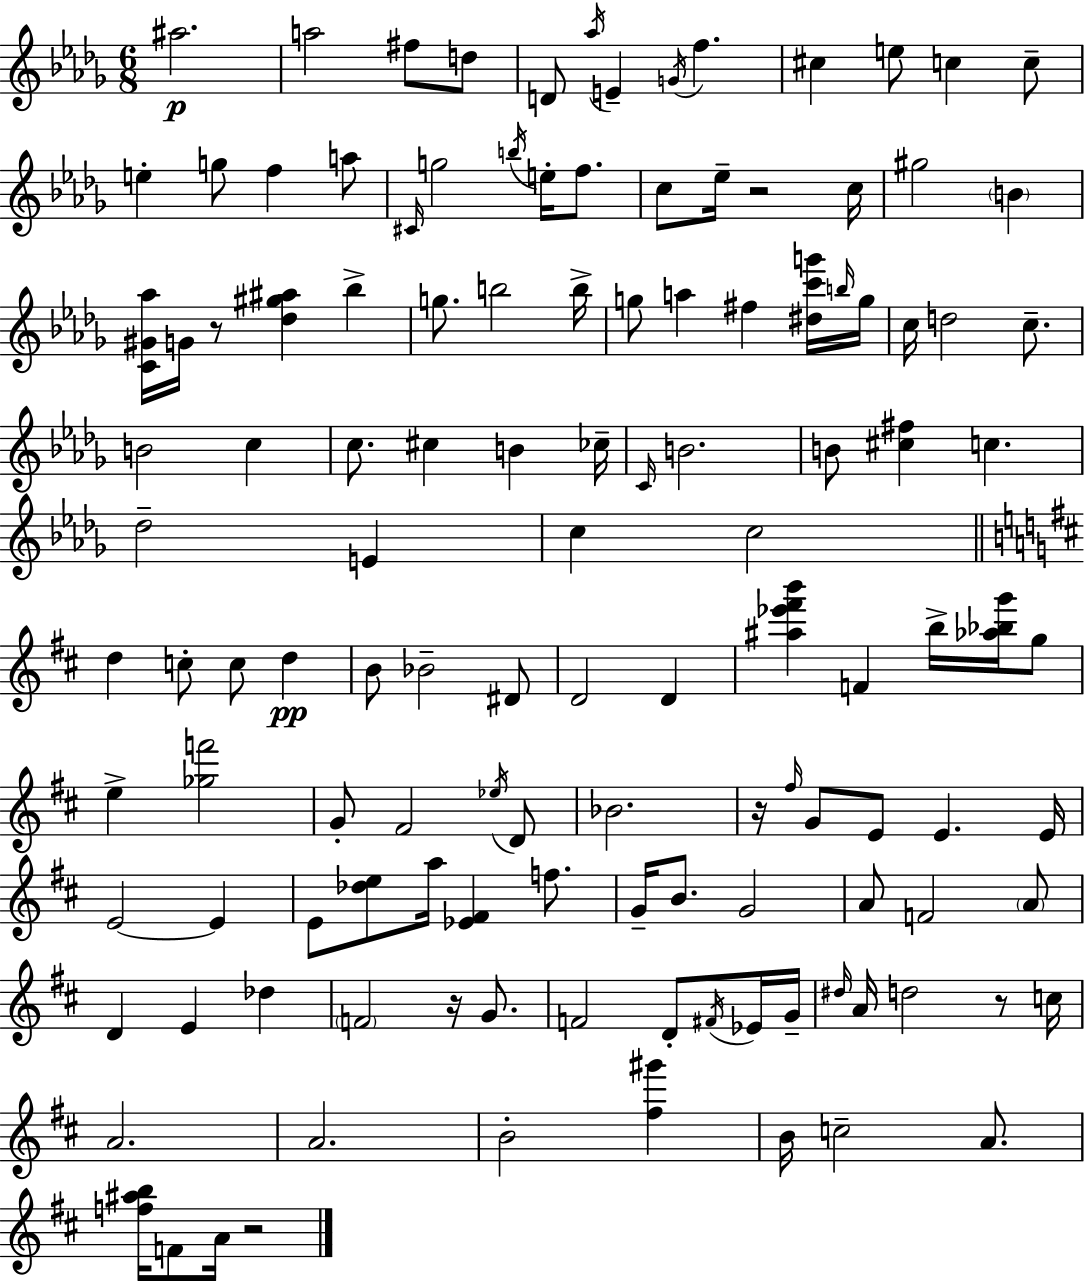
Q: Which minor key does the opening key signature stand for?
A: Bb minor